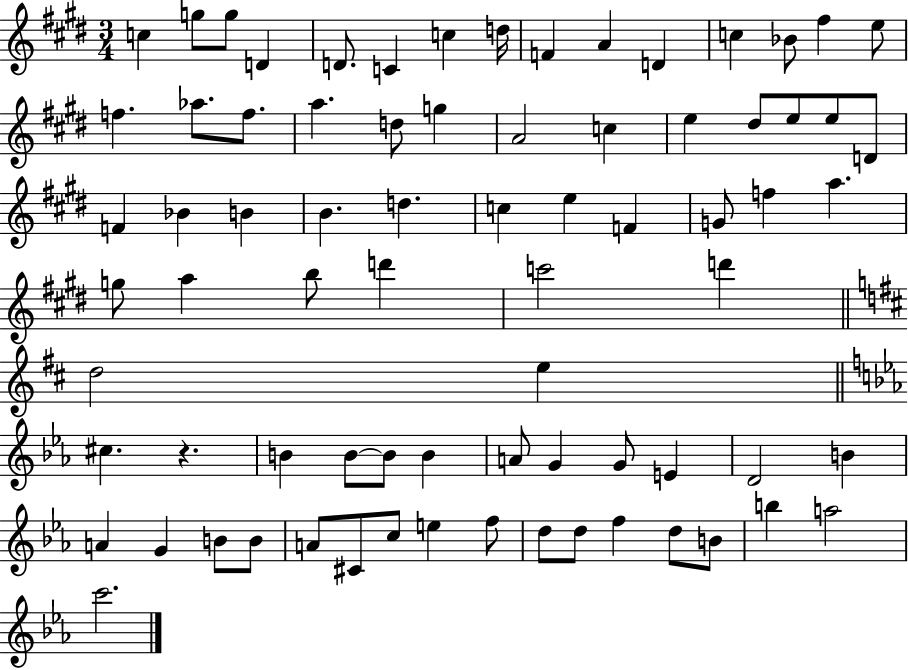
{
  \clef treble
  \numericTimeSignature
  \time 3/4
  \key e \major
  c''4 g''8 g''8 d'4 | d'8. c'4 c''4 d''16 | f'4 a'4 d'4 | c''4 bes'8 fis''4 e''8 | \break f''4. aes''8. f''8. | a''4. d''8 g''4 | a'2 c''4 | e''4 dis''8 e''8 e''8 d'8 | \break f'4 bes'4 b'4 | b'4. d''4. | c''4 e''4 f'4 | g'8 f''4 a''4. | \break g''8 a''4 b''8 d'''4 | c'''2 d'''4 | \bar "||" \break \key d \major d''2 e''4 | \bar "||" \break \key ees \major cis''4. r4. | b'4 b'8~ b'8 b'4 | a'8 g'4 g'8 e'4 | d'2 b'4 | \break a'4 g'4 b'8 b'8 | a'8 cis'8 c''8 e''4 f''8 | d''8 d''8 f''4 d''8 b'8 | b''4 a''2 | \break c'''2. | \bar "|."
}